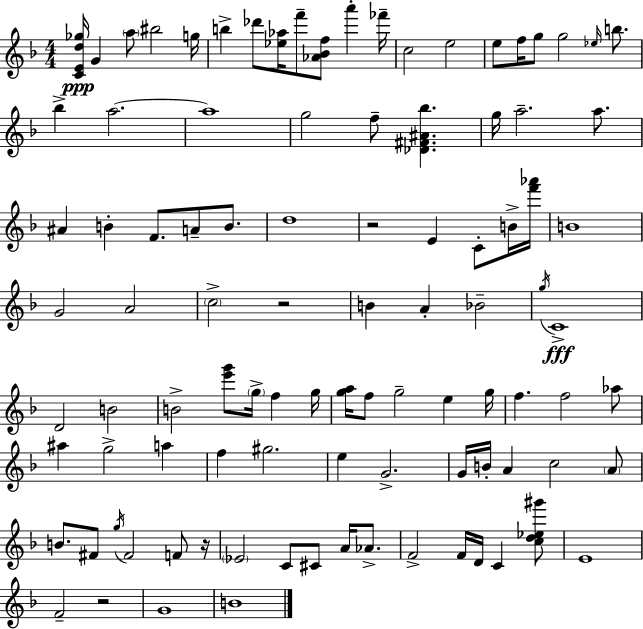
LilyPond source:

{
  \clef treble
  \numericTimeSignature
  \time 4/4
  \key d \minor
  <c' e' d'' ges''>16\ppp g'4 \parenthesize a''8 bis''2 g''16 | b''4-> des'''8 <ees'' aes''>16 f'''8-- <aes' bes' f''>8 a'''4-. fes'''16-- | c''2 e''2 | e''8 f''16 g''8 g''2 \grace { ees''16 } b''8. | \break bes''4-> a''2.~ | a''1 | g''2 f''8-- <des' fis' ais' bes''>4. | g''16 a''2.-- a''8. | \break ais'4 b'4-. f'8. a'8-- b'8. | d''1 | r2 e'4 c'8-. b'16-> <f''' aes'''>16 | b'1 | \break g'2 a'2 | \parenthesize c''2-> r2 | b'4 a'4-. bes'2-- | \acciaccatura { g''16 } c'1->\fff | \break d'2 b'2 | b'2-> <e''' g'''>8 \parenthesize g''16-> f''4 g''16 | <g'' a''>16 f''8 g''2-- e''4 g''16 | f''4. f''2 aes''8 | \break ais''4 g''2-> a''4 | f''4 gis''2. | e''4 g'2.-> | g'16 b'16-. a'4 c''2 \parenthesize a'8 | \break b'8. fis'8 \acciaccatura { g''16 } fis'2 f'8 r16 | \parenthesize ees'2 c'8 cis'8 a'16 aes'8.-> | f'2-> f'16 d'16 c'4 <c'' d'' ees'' gis'''>8 | e'1 | \break f'2-- r2 | g'1 | b'1 | \bar "|."
}